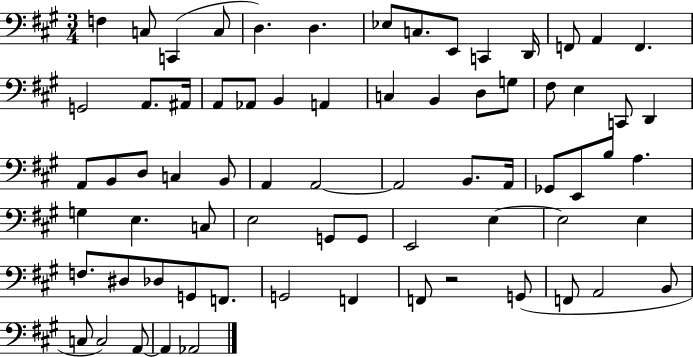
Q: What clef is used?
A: bass